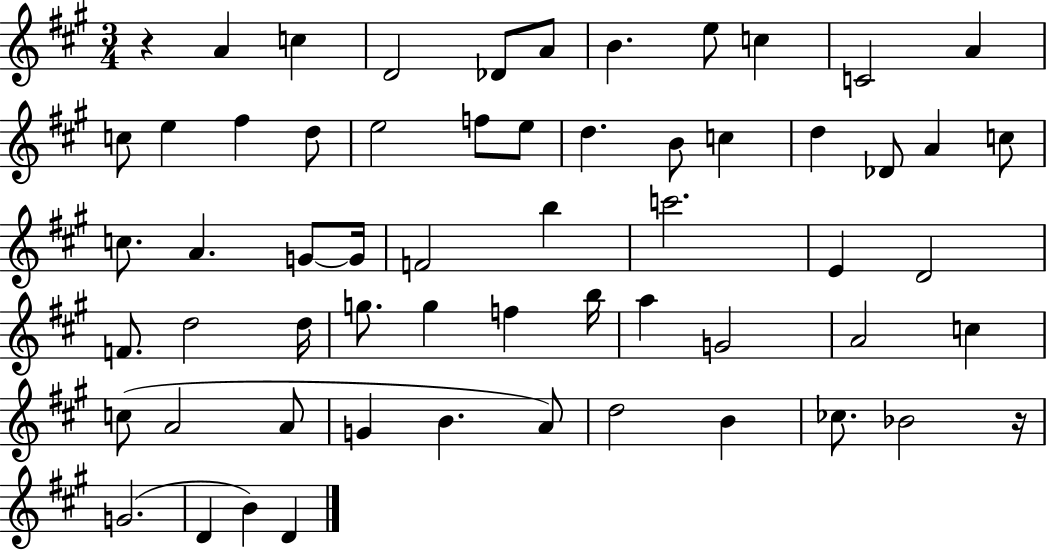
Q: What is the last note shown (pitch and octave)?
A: D4